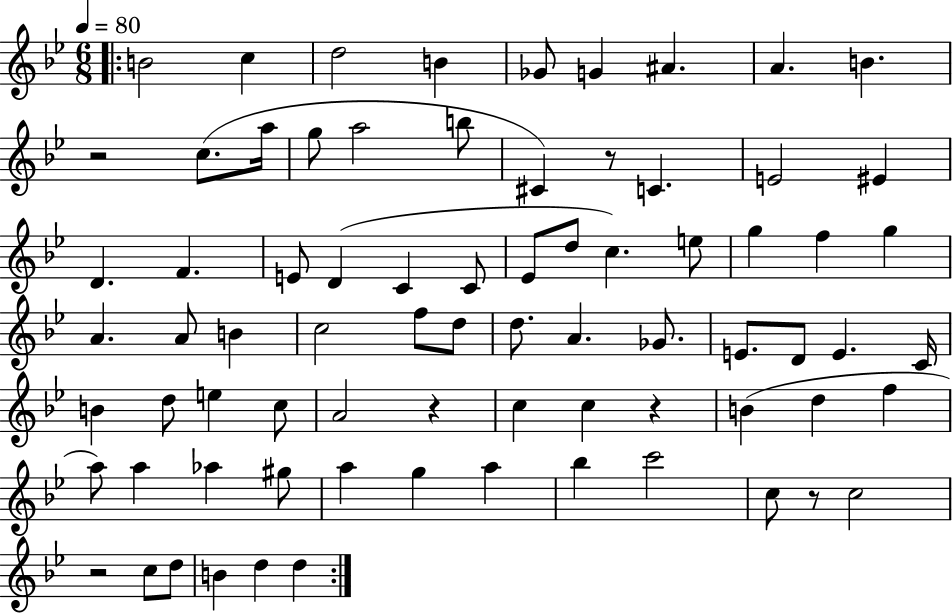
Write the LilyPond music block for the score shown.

{
  \clef treble
  \numericTimeSignature
  \time 6/8
  \key bes \major
  \tempo 4 = 80
  \repeat volta 2 { \bar ".|:" b'2 c''4 | d''2 b'4 | ges'8 g'4 ais'4. | a'4. b'4. | \break r2 c''8.( a''16 | g''8 a''2 b''8 | cis'4) r8 c'4. | e'2 eis'4 | \break d'4. f'4. | e'8 d'4( c'4 c'8 | ees'8 d''8 c''4.) e''8 | g''4 f''4 g''4 | \break a'4. a'8 b'4 | c''2 f''8 d''8 | d''8. a'4. ges'8. | e'8. d'8 e'4. c'16 | \break b'4 d''8 e''4 c''8 | a'2 r4 | c''4 c''4 r4 | b'4( d''4 f''4 | \break a''8) a''4 aes''4 gis''8 | a''4 g''4 a''4 | bes''4 c'''2 | c''8 r8 c''2 | \break r2 c''8 d''8 | b'4 d''4 d''4 | }
}